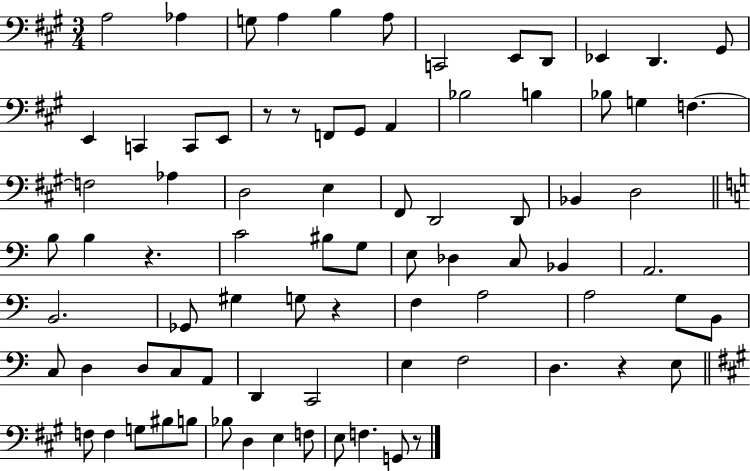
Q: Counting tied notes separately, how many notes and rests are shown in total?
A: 81